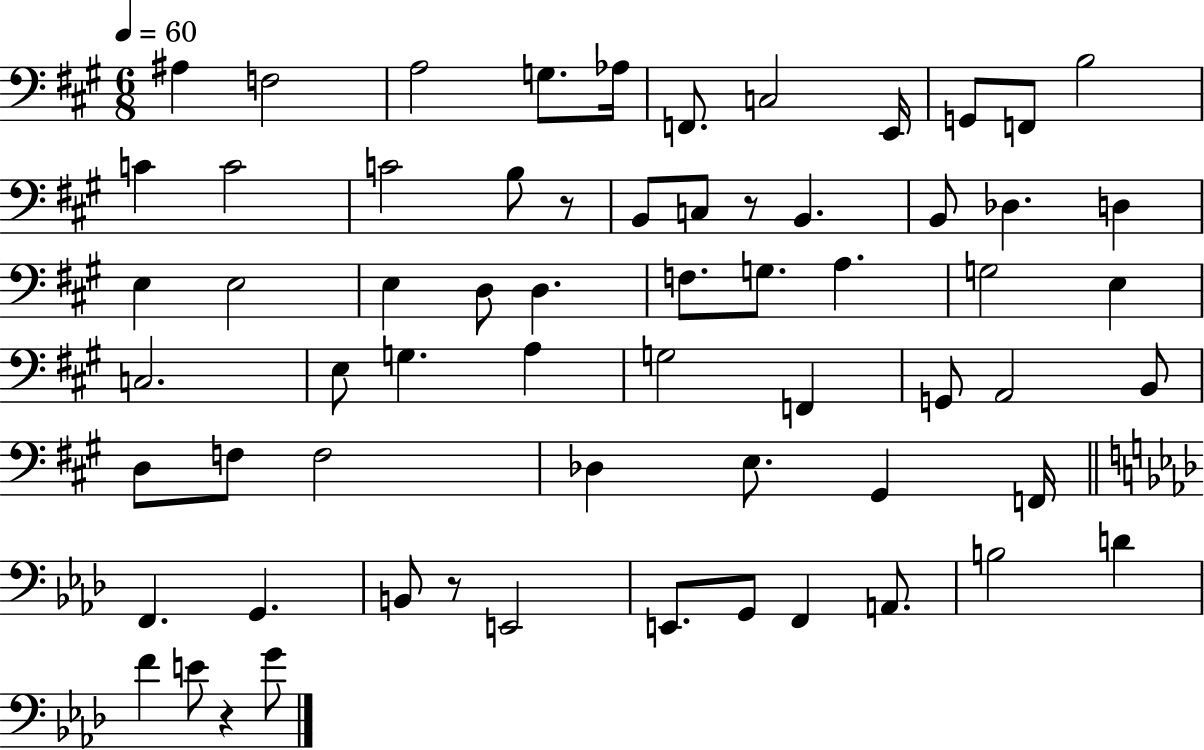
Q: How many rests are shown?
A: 4